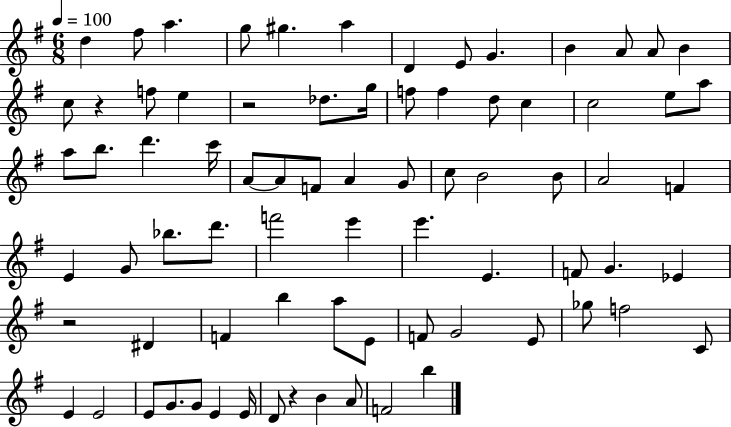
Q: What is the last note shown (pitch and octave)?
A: B5